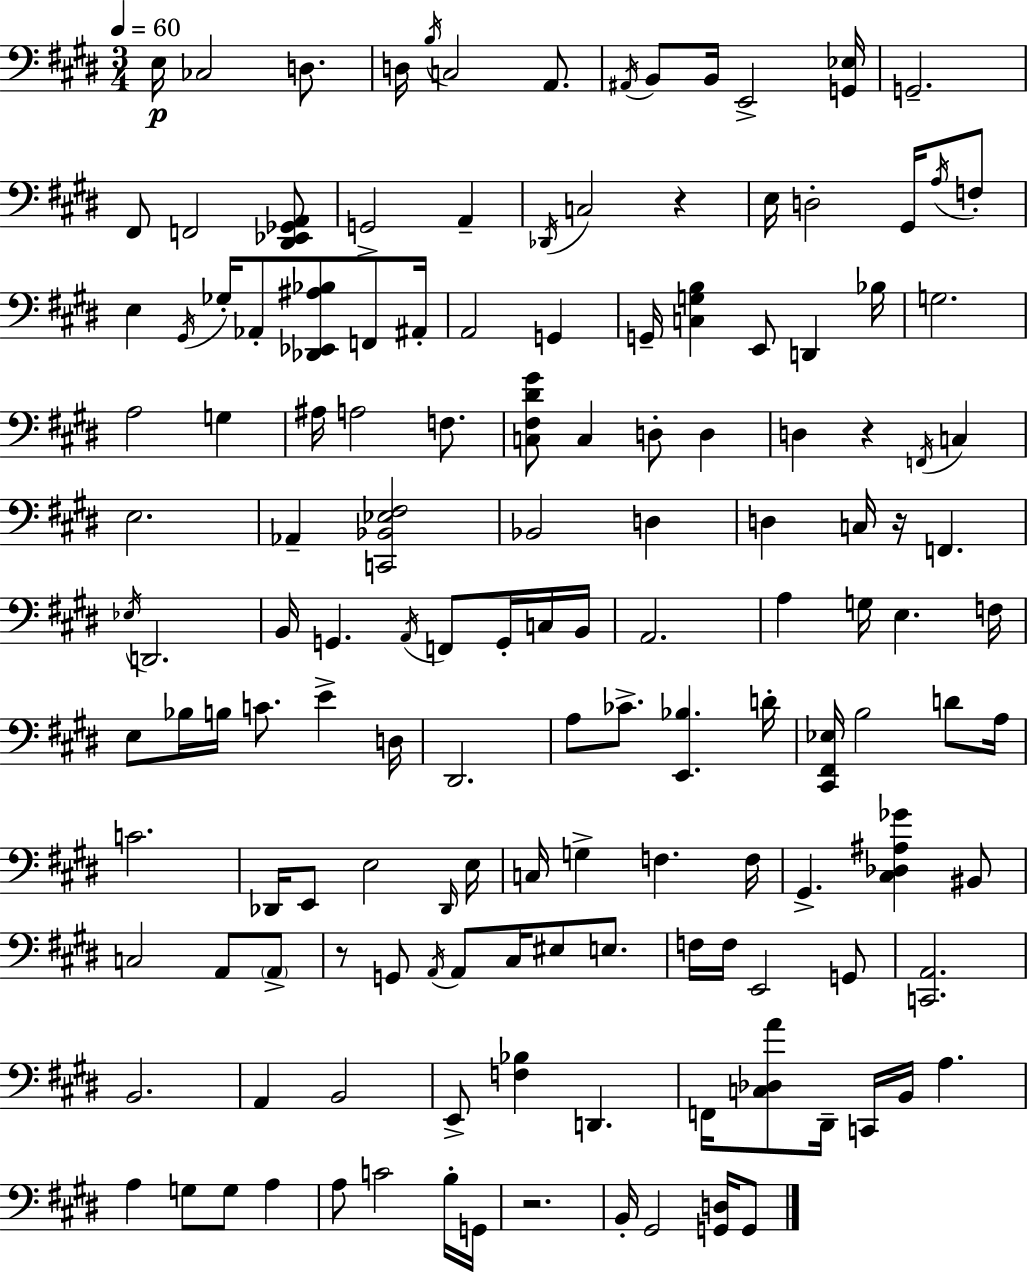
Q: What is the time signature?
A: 3/4